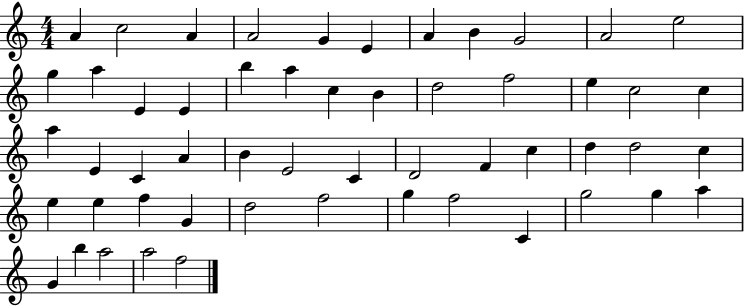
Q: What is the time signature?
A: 4/4